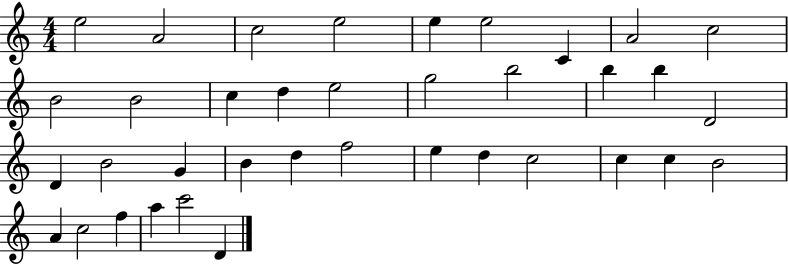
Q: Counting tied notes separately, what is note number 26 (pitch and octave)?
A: E5